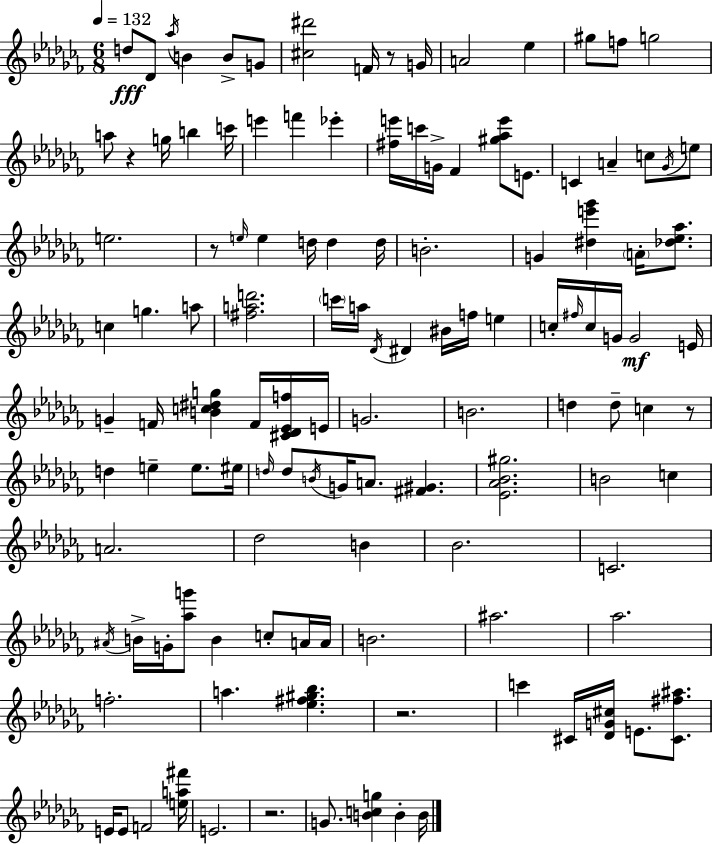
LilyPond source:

{
  \clef treble
  \numericTimeSignature
  \time 6/8
  \key aes \minor
  \tempo 4 = 132
  d''8\fff des'8 \acciaccatura { aes''16 } b'4 b'8-> g'8 | <cis'' dis'''>2 f'16 r8 g'16 | a'2 ees''4 | gis''8 f''8 g''2 | \break a''8 r4 g''16 b''4 c'''16 | e'''4 f'''4 ees'''4-. | <fis'' e'''>16 c'''16 g'16-> fes'4 <gis'' aes'' e'''>8 e'8. | c'4 a'4-- c''8 \acciaccatura { ges'16 } e''8 | \break e''2. | r8 \grace { e''16 } e''4 d''16 d''4 d''16 | b'2.-. | g'4 <dis'' e''' ges'''>4 \parenthesize a'16-. <des'' ees'' aes''>8. | \break c''4 g''4. a''8 | <fis'' a'' d'''>2. | \parenthesize c'''16 a''16 \acciaccatura { des'16 } dis'4 bis'16 f''16 e''4 | c''16-. \grace { fis''16 } c''16 g'16 g'2\mf e'16 | \break g'4-- f'16 <b' c'' dis'' g''>4 f'16 <cis' des' ees' f''>16 e'16 | g'2. | b'2. | d''4 d''8-- c''4 r8 | \break d''4 e''4-- e''8. eis''16 | \grace { d''16 } d''8 \acciaccatura { b'16 } g'16 a'8. <fis' gis'>4. | <ees' aes' bes' gis''>2. | b'2 c''4 | \break a'2. | des''2 b'4 | bes'2. | c'2. | \break \acciaccatura { ais'16 } b'16-> g'16-. <aes'' g'''>8 b'4 c''8-. a'16 a'16 | b'2. | ais''2. | aes''2. | \break f''2.-. | a''4. <ees'' fis'' gis'' bes''>4. | r2. | c'''4 cis'16 <des' g' cis''>16 e'8. <cis' fis'' ais''>8. | \break e'16 e'8 f'2 <e'' a'' fis'''>16 | e'2. | r2. | g'8. <b' c'' g''>4 b'4-. b'16 | \break \bar "|."
}